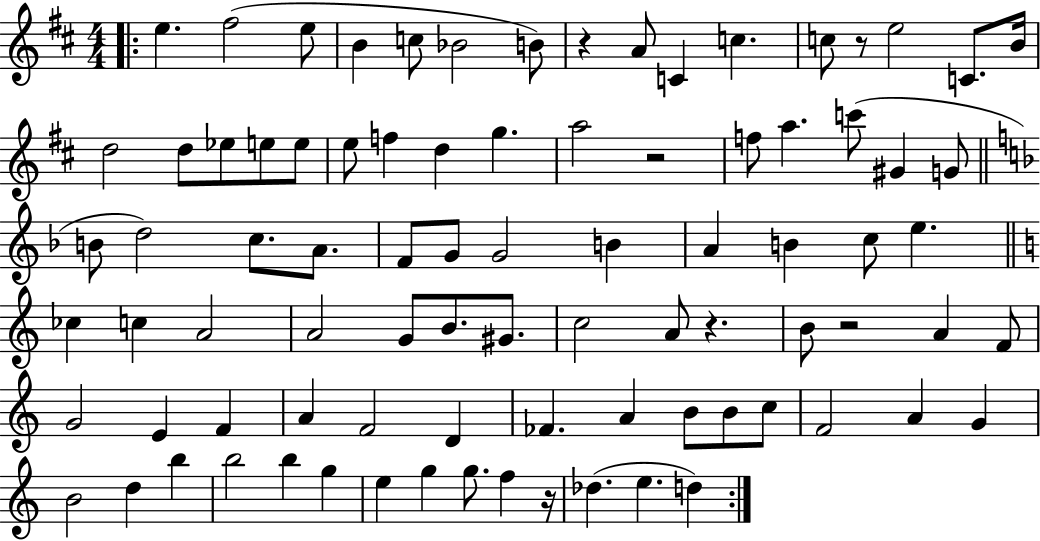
X:1
T:
M:4/4
L:1/8
K:D
|: e3 (f4 e | B2 =c _B4 =B) | z2 A =C2 =c3 | =c z e4 =C3/2 B/2 |
d4 d _e =e =e | e =f2 d2 g3 | a4 z4 | =f a3 (=c' ^G2 =G ||
K:F
=B d4) c3/2 A3/2 | F G G4 =B2 | A2 =B2 c e3 ||
K:C
_c2 =c2 A4 | A4 G B3/2 ^G3/2 | c4 A z3 | B z4 A2 F |
G4 E2 F2 | A2 F4 D2 | _F3 A2 B B c | F4 A2 G2 |
B4 d2 b2 | b4 b2 g2 | e2 g2 g3/2 f2 z/2 | (_d3 e3 =d2) :|